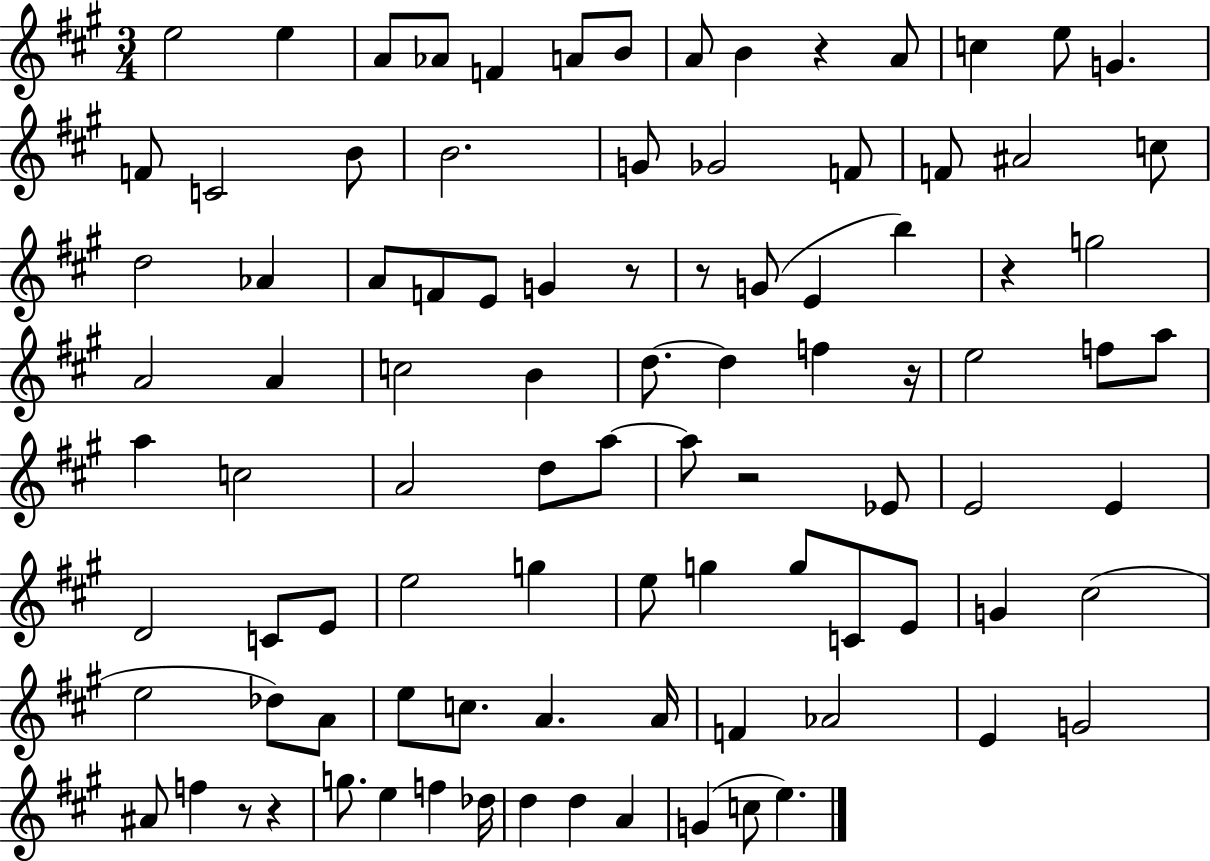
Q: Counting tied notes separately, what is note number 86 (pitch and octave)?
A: C5